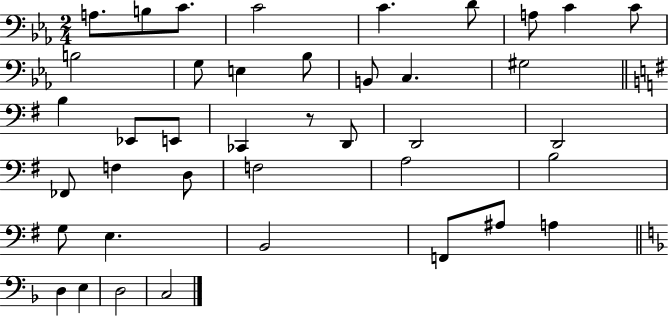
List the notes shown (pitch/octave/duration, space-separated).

A3/e. B3/e C4/e. C4/h C4/q. D4/e A3/e C4/q C4/e B3/h G3/e E3/q Bb3/e B2/e C3/q. G#3/h B3/q Eb2/e E2/e Cb2/q R/e D2/e D2/h D2/h Fb2/e F3/q D3/e F3/h A3/h B3/h G3/e E3/q. B2/h F2/e A#3/e A3/q D3/q E3/q D3/h C3/h